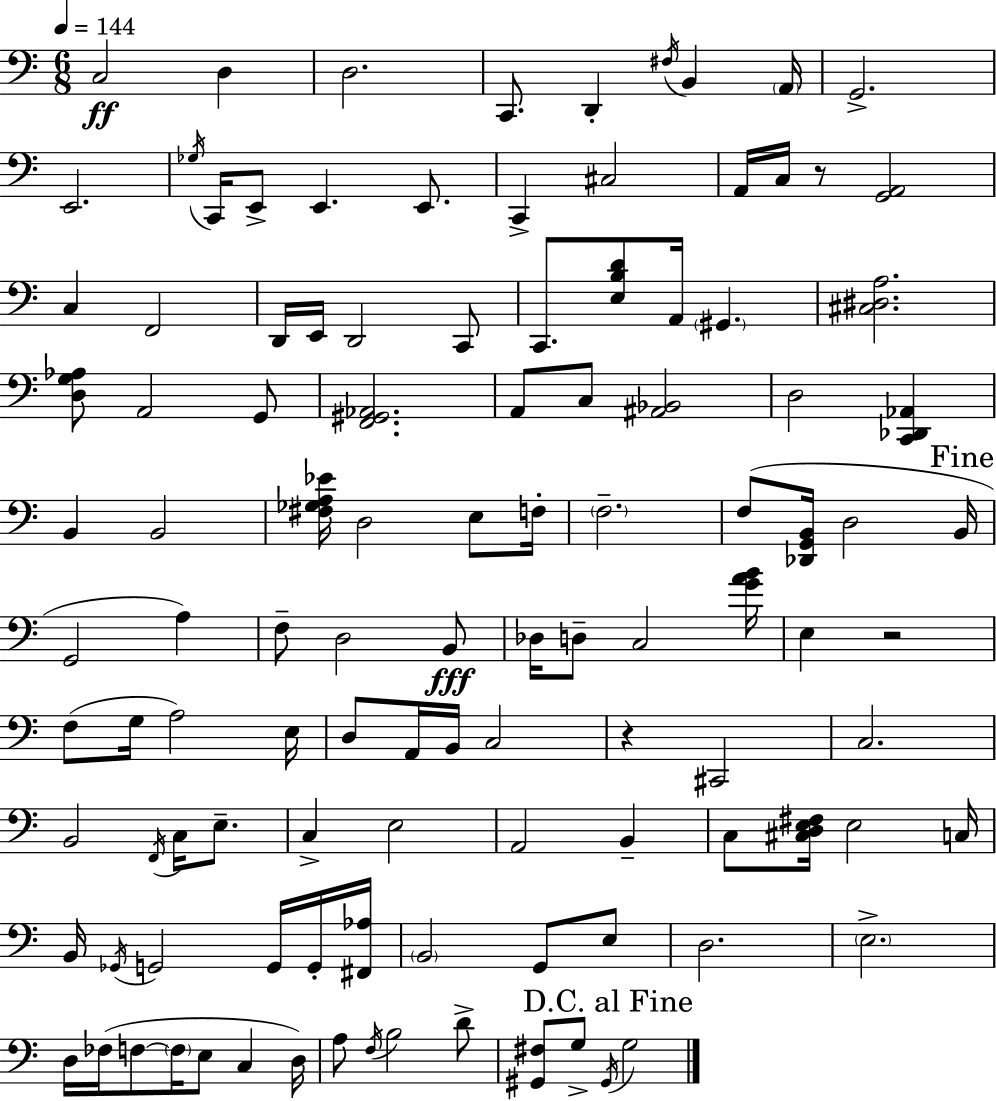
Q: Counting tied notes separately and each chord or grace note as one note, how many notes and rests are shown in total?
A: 112